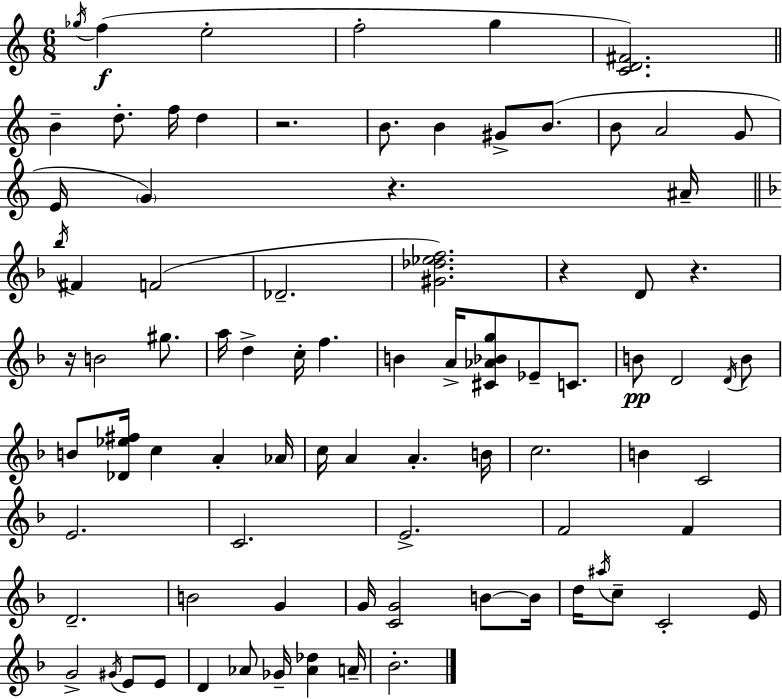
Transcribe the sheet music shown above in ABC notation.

X:1
T:
M:6/8
L:1/8
K:C
{/_g/2} (!f!f2 .e4 | .f4 g2 | [CD^F]6) ||
K:C
!tenuto!B2 .d3/2 f/2 d2 | z6 | B3/2 B2 !accent!^G (B3/2 | B A4 G |
E/2 G2) z3 !tenuto!^A/2 ||
K:F
{/b/2} ^F2 (=F4 | !tenuto!_D6 | [^G_d_ef]6) | z2 D z3 |
z/2 =B4 ^g3/2 | a/2 !accent!d2 .c/2 f3 | =B2 !accent!A/2 [^C_A_Bg] !tenuto!_E =C3/2 | !pp!=B D4 {/D/2} =B |
=B [_D_e^f]/2 c2 .A2 _A/2 | c/2 A2 .A3 =B/2 | c6 | =B2 C4 |
E6 | C6 | !accent!E6 | F4 F2 |
!tenuto!D6 | =B4 G2 | G/2 [CG]4 =B- =B/2 | d/2 {/^a/2} !tenuto!c .C4 E/2 |
!accent!G4 {/^G/2} E E | D2 _A !tenuto!_G/2 [_A_d]2 !tenuto!=A/2 | .B6 |]